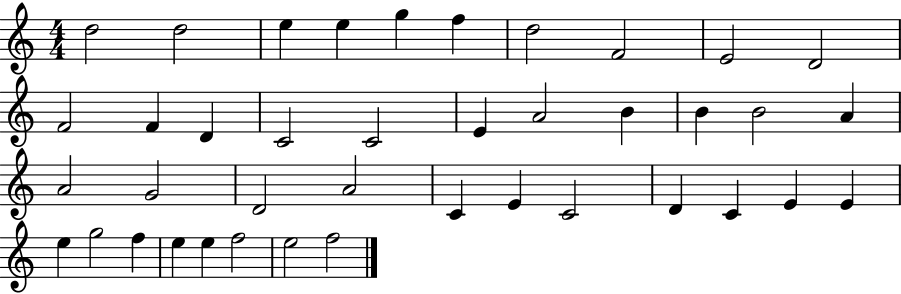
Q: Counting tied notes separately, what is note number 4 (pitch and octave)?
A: E5